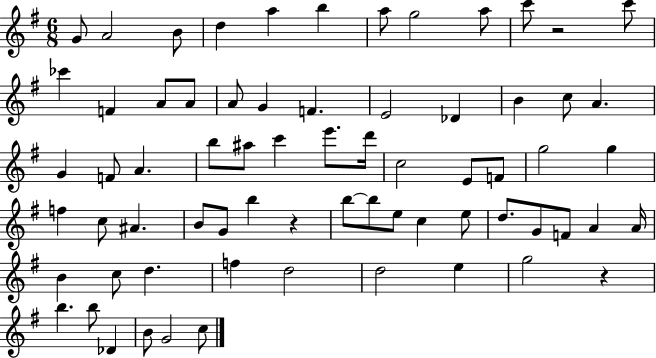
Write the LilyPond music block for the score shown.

{
  \clef treble
  \numericTimeSignature
  \time 6/8
  \key g \major
  g'8 a'2 b'8 | d''4 a''4 b''4 | a''8 g''2 a''8 | c'''8 r2 c'''8 | \break ces'''4 f'4 a'8 a'8 | a'8 g'4 f'4. | e'2 des'4 | b'4 c''8 a'4. | \break g'4 f'8 a'4. | b''8 ais''8 c'''4 e'''8. d'''16 | c''2 e'8 f'8 | g''2 g''4 | \break f''4 c''8 ais'4. | b'8 g'8 b''4 r4 | b''8~ b''8 e''8 c''4 e''8 | d''8. g'8 f'8 a'4 a'16 | \break b'4 c''8 d''4. | f''4 d''2 | d''2 e''4 | g''2 r4 | \break b''4. b''8 des'4 | b'8 g'2 c''8 | \bar "|."
}